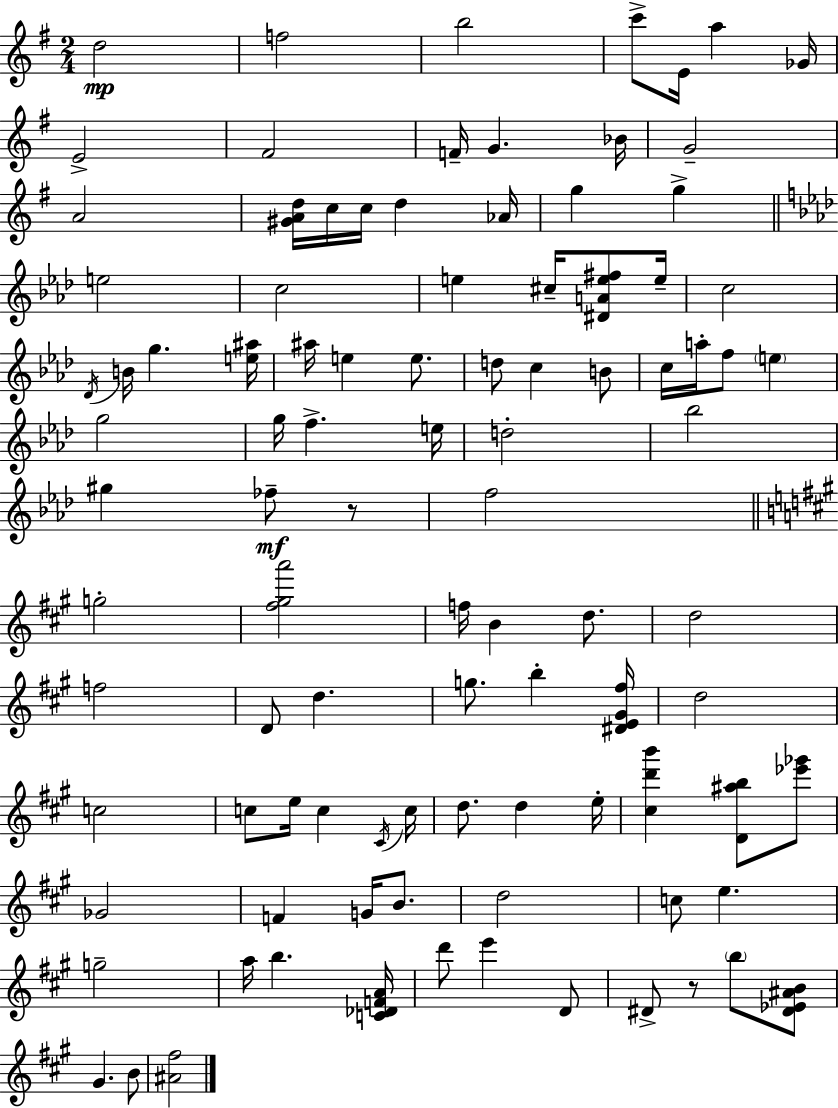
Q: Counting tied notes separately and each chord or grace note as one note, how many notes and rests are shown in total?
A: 98